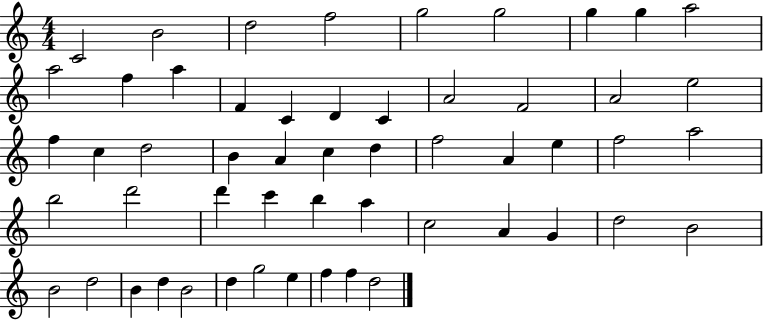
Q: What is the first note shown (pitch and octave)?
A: C4